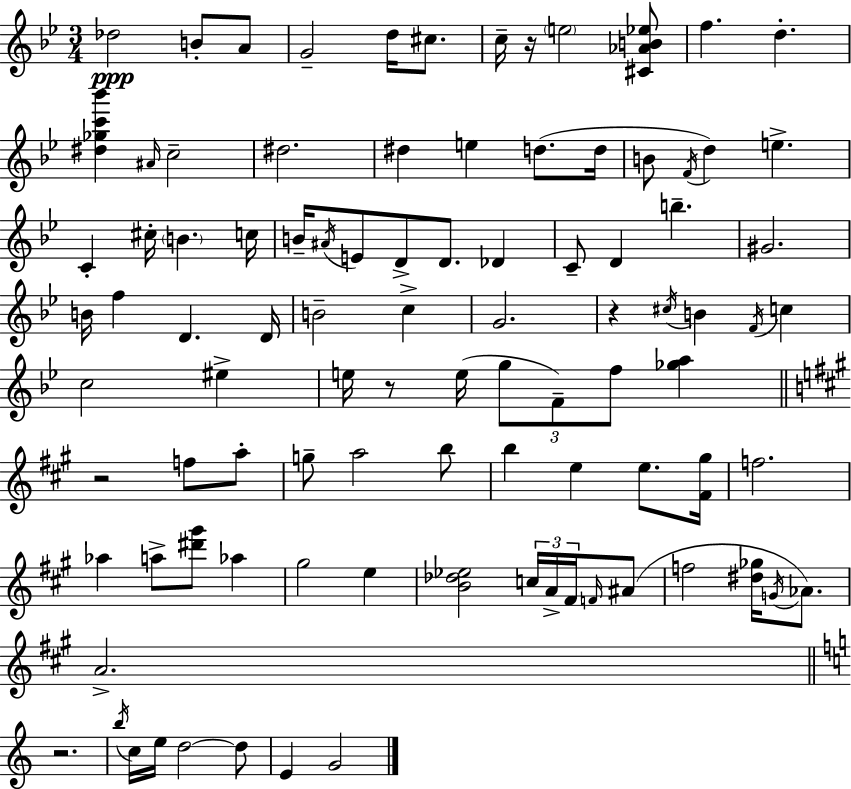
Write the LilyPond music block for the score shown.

{
  \clef treble
  \numericTimeSignature
  \time 3/4
  \key g \minor
  des''2\ppp b'8-. a'8 | g'2-- d''16 cis''8. | c''16-- r16 \parenthesize e''2 <cis' aes' b' ees''>8 | f''4. d''4.-. | \break <dis'' ges'' c''' bes'''>4 \grace { ais'16 } c''2-- | dis''2. | dis''4 e''4 d''8.( d''16 | b'8 \acciaccatura { f'16 } d''4) e''4.-> | \break c'4-. cis''16-. \parenthesize b'4. c''16 | b'16-- \acciaccatura { ais'16 } e'8 d'8-> d'8. des'4 | c'8-- d'4 b''4.-- | gis'2. | \break b'16 f''4 d'4. d'16 | b'2-- c''4-> | g'2. | r4 \acciaccatura { cis''16 } b'4 \acciaccatura { f'16 } c''4 | \break c''2 eis''4-> | e''16 r8 e''16( \tuplet 3/2 { g''8 f'8--) f''8 } <ges'' a''>4 | \bar "||" \break \key a \major r2 f''8 a''8-. | g''8-- a''2 b''8 | b''4 e''4 e''8. <fis' gis''>16 | f''2. | \break aes''4 a''8-> <dis''' gis'''>8 aes''4 | gis''2 e''4 | <b' des'' ees''>2 \tuplet 3/2 { c''16 a'16-> fis'16 } \grace { f'16 } ais'8( | f''2 <dis'' ges''>16 \acciaccatura { g'16 }) aes'8. | \break a'2.-> | \bar "||" \break \key c \major r2. | \acciaccatura { b''16 } c''16 e''16 d''2~ d''8 | e'4 g'2 | \bar "|."
}